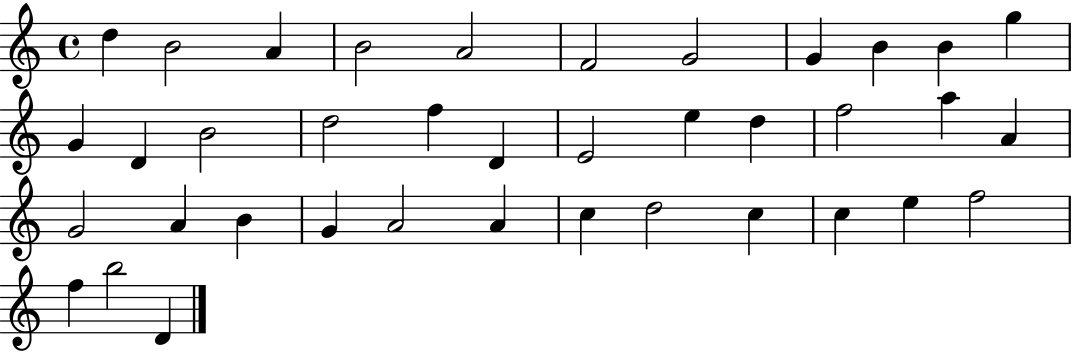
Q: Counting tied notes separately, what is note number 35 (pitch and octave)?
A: F5